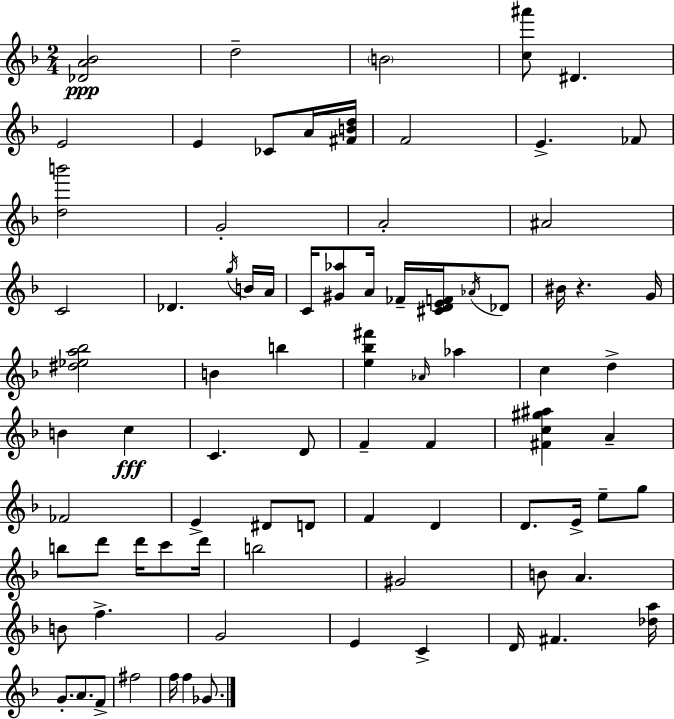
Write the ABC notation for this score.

X:1
T:
M:2/4
L:1/8
K:Dm
!ppp![_DAB]4 | !tenuto!d4 | =B4 | [c^a'] ^D3 |
E4 | E2 _C A/2 [^F=Bd]/2 | F4 | !accent!E3 _F |
[d=b']4 | .G4 | .A4 | ^A4 |
C4 | _D3 {/g/2} =B/2 A/2 | C/2 [^G_a] =A/2 !tenuto!_F/2 [^CDE=F]/2 {/_A/2} _D | ^B/2 z3 G/2 |
[^d_eab]4 | =B2 =b2 | [eb^f']2 {_A/2} _a2 | c2 !accent!d2 |
=B2 !fff!c2 | C3 D | !tenuto!F2 F2 | [^Fc^g^a]2 !tenuto!=A2 |
_F4 | !accent!E2 ^D =D | F2 D2 | D3/2 !accent!E/2 !tenuto!e g |
=b d' d'/2 c' d'/2 | =b4 | ^G4 | =B A3 |
=B !accent!f3 | G4 | E2 !accent!C2 | D/2 ^F3 [_da]/2 |
.G3/2 A3/2 !accent!F | ^f4 | f/2 f2 _G3/2 |]